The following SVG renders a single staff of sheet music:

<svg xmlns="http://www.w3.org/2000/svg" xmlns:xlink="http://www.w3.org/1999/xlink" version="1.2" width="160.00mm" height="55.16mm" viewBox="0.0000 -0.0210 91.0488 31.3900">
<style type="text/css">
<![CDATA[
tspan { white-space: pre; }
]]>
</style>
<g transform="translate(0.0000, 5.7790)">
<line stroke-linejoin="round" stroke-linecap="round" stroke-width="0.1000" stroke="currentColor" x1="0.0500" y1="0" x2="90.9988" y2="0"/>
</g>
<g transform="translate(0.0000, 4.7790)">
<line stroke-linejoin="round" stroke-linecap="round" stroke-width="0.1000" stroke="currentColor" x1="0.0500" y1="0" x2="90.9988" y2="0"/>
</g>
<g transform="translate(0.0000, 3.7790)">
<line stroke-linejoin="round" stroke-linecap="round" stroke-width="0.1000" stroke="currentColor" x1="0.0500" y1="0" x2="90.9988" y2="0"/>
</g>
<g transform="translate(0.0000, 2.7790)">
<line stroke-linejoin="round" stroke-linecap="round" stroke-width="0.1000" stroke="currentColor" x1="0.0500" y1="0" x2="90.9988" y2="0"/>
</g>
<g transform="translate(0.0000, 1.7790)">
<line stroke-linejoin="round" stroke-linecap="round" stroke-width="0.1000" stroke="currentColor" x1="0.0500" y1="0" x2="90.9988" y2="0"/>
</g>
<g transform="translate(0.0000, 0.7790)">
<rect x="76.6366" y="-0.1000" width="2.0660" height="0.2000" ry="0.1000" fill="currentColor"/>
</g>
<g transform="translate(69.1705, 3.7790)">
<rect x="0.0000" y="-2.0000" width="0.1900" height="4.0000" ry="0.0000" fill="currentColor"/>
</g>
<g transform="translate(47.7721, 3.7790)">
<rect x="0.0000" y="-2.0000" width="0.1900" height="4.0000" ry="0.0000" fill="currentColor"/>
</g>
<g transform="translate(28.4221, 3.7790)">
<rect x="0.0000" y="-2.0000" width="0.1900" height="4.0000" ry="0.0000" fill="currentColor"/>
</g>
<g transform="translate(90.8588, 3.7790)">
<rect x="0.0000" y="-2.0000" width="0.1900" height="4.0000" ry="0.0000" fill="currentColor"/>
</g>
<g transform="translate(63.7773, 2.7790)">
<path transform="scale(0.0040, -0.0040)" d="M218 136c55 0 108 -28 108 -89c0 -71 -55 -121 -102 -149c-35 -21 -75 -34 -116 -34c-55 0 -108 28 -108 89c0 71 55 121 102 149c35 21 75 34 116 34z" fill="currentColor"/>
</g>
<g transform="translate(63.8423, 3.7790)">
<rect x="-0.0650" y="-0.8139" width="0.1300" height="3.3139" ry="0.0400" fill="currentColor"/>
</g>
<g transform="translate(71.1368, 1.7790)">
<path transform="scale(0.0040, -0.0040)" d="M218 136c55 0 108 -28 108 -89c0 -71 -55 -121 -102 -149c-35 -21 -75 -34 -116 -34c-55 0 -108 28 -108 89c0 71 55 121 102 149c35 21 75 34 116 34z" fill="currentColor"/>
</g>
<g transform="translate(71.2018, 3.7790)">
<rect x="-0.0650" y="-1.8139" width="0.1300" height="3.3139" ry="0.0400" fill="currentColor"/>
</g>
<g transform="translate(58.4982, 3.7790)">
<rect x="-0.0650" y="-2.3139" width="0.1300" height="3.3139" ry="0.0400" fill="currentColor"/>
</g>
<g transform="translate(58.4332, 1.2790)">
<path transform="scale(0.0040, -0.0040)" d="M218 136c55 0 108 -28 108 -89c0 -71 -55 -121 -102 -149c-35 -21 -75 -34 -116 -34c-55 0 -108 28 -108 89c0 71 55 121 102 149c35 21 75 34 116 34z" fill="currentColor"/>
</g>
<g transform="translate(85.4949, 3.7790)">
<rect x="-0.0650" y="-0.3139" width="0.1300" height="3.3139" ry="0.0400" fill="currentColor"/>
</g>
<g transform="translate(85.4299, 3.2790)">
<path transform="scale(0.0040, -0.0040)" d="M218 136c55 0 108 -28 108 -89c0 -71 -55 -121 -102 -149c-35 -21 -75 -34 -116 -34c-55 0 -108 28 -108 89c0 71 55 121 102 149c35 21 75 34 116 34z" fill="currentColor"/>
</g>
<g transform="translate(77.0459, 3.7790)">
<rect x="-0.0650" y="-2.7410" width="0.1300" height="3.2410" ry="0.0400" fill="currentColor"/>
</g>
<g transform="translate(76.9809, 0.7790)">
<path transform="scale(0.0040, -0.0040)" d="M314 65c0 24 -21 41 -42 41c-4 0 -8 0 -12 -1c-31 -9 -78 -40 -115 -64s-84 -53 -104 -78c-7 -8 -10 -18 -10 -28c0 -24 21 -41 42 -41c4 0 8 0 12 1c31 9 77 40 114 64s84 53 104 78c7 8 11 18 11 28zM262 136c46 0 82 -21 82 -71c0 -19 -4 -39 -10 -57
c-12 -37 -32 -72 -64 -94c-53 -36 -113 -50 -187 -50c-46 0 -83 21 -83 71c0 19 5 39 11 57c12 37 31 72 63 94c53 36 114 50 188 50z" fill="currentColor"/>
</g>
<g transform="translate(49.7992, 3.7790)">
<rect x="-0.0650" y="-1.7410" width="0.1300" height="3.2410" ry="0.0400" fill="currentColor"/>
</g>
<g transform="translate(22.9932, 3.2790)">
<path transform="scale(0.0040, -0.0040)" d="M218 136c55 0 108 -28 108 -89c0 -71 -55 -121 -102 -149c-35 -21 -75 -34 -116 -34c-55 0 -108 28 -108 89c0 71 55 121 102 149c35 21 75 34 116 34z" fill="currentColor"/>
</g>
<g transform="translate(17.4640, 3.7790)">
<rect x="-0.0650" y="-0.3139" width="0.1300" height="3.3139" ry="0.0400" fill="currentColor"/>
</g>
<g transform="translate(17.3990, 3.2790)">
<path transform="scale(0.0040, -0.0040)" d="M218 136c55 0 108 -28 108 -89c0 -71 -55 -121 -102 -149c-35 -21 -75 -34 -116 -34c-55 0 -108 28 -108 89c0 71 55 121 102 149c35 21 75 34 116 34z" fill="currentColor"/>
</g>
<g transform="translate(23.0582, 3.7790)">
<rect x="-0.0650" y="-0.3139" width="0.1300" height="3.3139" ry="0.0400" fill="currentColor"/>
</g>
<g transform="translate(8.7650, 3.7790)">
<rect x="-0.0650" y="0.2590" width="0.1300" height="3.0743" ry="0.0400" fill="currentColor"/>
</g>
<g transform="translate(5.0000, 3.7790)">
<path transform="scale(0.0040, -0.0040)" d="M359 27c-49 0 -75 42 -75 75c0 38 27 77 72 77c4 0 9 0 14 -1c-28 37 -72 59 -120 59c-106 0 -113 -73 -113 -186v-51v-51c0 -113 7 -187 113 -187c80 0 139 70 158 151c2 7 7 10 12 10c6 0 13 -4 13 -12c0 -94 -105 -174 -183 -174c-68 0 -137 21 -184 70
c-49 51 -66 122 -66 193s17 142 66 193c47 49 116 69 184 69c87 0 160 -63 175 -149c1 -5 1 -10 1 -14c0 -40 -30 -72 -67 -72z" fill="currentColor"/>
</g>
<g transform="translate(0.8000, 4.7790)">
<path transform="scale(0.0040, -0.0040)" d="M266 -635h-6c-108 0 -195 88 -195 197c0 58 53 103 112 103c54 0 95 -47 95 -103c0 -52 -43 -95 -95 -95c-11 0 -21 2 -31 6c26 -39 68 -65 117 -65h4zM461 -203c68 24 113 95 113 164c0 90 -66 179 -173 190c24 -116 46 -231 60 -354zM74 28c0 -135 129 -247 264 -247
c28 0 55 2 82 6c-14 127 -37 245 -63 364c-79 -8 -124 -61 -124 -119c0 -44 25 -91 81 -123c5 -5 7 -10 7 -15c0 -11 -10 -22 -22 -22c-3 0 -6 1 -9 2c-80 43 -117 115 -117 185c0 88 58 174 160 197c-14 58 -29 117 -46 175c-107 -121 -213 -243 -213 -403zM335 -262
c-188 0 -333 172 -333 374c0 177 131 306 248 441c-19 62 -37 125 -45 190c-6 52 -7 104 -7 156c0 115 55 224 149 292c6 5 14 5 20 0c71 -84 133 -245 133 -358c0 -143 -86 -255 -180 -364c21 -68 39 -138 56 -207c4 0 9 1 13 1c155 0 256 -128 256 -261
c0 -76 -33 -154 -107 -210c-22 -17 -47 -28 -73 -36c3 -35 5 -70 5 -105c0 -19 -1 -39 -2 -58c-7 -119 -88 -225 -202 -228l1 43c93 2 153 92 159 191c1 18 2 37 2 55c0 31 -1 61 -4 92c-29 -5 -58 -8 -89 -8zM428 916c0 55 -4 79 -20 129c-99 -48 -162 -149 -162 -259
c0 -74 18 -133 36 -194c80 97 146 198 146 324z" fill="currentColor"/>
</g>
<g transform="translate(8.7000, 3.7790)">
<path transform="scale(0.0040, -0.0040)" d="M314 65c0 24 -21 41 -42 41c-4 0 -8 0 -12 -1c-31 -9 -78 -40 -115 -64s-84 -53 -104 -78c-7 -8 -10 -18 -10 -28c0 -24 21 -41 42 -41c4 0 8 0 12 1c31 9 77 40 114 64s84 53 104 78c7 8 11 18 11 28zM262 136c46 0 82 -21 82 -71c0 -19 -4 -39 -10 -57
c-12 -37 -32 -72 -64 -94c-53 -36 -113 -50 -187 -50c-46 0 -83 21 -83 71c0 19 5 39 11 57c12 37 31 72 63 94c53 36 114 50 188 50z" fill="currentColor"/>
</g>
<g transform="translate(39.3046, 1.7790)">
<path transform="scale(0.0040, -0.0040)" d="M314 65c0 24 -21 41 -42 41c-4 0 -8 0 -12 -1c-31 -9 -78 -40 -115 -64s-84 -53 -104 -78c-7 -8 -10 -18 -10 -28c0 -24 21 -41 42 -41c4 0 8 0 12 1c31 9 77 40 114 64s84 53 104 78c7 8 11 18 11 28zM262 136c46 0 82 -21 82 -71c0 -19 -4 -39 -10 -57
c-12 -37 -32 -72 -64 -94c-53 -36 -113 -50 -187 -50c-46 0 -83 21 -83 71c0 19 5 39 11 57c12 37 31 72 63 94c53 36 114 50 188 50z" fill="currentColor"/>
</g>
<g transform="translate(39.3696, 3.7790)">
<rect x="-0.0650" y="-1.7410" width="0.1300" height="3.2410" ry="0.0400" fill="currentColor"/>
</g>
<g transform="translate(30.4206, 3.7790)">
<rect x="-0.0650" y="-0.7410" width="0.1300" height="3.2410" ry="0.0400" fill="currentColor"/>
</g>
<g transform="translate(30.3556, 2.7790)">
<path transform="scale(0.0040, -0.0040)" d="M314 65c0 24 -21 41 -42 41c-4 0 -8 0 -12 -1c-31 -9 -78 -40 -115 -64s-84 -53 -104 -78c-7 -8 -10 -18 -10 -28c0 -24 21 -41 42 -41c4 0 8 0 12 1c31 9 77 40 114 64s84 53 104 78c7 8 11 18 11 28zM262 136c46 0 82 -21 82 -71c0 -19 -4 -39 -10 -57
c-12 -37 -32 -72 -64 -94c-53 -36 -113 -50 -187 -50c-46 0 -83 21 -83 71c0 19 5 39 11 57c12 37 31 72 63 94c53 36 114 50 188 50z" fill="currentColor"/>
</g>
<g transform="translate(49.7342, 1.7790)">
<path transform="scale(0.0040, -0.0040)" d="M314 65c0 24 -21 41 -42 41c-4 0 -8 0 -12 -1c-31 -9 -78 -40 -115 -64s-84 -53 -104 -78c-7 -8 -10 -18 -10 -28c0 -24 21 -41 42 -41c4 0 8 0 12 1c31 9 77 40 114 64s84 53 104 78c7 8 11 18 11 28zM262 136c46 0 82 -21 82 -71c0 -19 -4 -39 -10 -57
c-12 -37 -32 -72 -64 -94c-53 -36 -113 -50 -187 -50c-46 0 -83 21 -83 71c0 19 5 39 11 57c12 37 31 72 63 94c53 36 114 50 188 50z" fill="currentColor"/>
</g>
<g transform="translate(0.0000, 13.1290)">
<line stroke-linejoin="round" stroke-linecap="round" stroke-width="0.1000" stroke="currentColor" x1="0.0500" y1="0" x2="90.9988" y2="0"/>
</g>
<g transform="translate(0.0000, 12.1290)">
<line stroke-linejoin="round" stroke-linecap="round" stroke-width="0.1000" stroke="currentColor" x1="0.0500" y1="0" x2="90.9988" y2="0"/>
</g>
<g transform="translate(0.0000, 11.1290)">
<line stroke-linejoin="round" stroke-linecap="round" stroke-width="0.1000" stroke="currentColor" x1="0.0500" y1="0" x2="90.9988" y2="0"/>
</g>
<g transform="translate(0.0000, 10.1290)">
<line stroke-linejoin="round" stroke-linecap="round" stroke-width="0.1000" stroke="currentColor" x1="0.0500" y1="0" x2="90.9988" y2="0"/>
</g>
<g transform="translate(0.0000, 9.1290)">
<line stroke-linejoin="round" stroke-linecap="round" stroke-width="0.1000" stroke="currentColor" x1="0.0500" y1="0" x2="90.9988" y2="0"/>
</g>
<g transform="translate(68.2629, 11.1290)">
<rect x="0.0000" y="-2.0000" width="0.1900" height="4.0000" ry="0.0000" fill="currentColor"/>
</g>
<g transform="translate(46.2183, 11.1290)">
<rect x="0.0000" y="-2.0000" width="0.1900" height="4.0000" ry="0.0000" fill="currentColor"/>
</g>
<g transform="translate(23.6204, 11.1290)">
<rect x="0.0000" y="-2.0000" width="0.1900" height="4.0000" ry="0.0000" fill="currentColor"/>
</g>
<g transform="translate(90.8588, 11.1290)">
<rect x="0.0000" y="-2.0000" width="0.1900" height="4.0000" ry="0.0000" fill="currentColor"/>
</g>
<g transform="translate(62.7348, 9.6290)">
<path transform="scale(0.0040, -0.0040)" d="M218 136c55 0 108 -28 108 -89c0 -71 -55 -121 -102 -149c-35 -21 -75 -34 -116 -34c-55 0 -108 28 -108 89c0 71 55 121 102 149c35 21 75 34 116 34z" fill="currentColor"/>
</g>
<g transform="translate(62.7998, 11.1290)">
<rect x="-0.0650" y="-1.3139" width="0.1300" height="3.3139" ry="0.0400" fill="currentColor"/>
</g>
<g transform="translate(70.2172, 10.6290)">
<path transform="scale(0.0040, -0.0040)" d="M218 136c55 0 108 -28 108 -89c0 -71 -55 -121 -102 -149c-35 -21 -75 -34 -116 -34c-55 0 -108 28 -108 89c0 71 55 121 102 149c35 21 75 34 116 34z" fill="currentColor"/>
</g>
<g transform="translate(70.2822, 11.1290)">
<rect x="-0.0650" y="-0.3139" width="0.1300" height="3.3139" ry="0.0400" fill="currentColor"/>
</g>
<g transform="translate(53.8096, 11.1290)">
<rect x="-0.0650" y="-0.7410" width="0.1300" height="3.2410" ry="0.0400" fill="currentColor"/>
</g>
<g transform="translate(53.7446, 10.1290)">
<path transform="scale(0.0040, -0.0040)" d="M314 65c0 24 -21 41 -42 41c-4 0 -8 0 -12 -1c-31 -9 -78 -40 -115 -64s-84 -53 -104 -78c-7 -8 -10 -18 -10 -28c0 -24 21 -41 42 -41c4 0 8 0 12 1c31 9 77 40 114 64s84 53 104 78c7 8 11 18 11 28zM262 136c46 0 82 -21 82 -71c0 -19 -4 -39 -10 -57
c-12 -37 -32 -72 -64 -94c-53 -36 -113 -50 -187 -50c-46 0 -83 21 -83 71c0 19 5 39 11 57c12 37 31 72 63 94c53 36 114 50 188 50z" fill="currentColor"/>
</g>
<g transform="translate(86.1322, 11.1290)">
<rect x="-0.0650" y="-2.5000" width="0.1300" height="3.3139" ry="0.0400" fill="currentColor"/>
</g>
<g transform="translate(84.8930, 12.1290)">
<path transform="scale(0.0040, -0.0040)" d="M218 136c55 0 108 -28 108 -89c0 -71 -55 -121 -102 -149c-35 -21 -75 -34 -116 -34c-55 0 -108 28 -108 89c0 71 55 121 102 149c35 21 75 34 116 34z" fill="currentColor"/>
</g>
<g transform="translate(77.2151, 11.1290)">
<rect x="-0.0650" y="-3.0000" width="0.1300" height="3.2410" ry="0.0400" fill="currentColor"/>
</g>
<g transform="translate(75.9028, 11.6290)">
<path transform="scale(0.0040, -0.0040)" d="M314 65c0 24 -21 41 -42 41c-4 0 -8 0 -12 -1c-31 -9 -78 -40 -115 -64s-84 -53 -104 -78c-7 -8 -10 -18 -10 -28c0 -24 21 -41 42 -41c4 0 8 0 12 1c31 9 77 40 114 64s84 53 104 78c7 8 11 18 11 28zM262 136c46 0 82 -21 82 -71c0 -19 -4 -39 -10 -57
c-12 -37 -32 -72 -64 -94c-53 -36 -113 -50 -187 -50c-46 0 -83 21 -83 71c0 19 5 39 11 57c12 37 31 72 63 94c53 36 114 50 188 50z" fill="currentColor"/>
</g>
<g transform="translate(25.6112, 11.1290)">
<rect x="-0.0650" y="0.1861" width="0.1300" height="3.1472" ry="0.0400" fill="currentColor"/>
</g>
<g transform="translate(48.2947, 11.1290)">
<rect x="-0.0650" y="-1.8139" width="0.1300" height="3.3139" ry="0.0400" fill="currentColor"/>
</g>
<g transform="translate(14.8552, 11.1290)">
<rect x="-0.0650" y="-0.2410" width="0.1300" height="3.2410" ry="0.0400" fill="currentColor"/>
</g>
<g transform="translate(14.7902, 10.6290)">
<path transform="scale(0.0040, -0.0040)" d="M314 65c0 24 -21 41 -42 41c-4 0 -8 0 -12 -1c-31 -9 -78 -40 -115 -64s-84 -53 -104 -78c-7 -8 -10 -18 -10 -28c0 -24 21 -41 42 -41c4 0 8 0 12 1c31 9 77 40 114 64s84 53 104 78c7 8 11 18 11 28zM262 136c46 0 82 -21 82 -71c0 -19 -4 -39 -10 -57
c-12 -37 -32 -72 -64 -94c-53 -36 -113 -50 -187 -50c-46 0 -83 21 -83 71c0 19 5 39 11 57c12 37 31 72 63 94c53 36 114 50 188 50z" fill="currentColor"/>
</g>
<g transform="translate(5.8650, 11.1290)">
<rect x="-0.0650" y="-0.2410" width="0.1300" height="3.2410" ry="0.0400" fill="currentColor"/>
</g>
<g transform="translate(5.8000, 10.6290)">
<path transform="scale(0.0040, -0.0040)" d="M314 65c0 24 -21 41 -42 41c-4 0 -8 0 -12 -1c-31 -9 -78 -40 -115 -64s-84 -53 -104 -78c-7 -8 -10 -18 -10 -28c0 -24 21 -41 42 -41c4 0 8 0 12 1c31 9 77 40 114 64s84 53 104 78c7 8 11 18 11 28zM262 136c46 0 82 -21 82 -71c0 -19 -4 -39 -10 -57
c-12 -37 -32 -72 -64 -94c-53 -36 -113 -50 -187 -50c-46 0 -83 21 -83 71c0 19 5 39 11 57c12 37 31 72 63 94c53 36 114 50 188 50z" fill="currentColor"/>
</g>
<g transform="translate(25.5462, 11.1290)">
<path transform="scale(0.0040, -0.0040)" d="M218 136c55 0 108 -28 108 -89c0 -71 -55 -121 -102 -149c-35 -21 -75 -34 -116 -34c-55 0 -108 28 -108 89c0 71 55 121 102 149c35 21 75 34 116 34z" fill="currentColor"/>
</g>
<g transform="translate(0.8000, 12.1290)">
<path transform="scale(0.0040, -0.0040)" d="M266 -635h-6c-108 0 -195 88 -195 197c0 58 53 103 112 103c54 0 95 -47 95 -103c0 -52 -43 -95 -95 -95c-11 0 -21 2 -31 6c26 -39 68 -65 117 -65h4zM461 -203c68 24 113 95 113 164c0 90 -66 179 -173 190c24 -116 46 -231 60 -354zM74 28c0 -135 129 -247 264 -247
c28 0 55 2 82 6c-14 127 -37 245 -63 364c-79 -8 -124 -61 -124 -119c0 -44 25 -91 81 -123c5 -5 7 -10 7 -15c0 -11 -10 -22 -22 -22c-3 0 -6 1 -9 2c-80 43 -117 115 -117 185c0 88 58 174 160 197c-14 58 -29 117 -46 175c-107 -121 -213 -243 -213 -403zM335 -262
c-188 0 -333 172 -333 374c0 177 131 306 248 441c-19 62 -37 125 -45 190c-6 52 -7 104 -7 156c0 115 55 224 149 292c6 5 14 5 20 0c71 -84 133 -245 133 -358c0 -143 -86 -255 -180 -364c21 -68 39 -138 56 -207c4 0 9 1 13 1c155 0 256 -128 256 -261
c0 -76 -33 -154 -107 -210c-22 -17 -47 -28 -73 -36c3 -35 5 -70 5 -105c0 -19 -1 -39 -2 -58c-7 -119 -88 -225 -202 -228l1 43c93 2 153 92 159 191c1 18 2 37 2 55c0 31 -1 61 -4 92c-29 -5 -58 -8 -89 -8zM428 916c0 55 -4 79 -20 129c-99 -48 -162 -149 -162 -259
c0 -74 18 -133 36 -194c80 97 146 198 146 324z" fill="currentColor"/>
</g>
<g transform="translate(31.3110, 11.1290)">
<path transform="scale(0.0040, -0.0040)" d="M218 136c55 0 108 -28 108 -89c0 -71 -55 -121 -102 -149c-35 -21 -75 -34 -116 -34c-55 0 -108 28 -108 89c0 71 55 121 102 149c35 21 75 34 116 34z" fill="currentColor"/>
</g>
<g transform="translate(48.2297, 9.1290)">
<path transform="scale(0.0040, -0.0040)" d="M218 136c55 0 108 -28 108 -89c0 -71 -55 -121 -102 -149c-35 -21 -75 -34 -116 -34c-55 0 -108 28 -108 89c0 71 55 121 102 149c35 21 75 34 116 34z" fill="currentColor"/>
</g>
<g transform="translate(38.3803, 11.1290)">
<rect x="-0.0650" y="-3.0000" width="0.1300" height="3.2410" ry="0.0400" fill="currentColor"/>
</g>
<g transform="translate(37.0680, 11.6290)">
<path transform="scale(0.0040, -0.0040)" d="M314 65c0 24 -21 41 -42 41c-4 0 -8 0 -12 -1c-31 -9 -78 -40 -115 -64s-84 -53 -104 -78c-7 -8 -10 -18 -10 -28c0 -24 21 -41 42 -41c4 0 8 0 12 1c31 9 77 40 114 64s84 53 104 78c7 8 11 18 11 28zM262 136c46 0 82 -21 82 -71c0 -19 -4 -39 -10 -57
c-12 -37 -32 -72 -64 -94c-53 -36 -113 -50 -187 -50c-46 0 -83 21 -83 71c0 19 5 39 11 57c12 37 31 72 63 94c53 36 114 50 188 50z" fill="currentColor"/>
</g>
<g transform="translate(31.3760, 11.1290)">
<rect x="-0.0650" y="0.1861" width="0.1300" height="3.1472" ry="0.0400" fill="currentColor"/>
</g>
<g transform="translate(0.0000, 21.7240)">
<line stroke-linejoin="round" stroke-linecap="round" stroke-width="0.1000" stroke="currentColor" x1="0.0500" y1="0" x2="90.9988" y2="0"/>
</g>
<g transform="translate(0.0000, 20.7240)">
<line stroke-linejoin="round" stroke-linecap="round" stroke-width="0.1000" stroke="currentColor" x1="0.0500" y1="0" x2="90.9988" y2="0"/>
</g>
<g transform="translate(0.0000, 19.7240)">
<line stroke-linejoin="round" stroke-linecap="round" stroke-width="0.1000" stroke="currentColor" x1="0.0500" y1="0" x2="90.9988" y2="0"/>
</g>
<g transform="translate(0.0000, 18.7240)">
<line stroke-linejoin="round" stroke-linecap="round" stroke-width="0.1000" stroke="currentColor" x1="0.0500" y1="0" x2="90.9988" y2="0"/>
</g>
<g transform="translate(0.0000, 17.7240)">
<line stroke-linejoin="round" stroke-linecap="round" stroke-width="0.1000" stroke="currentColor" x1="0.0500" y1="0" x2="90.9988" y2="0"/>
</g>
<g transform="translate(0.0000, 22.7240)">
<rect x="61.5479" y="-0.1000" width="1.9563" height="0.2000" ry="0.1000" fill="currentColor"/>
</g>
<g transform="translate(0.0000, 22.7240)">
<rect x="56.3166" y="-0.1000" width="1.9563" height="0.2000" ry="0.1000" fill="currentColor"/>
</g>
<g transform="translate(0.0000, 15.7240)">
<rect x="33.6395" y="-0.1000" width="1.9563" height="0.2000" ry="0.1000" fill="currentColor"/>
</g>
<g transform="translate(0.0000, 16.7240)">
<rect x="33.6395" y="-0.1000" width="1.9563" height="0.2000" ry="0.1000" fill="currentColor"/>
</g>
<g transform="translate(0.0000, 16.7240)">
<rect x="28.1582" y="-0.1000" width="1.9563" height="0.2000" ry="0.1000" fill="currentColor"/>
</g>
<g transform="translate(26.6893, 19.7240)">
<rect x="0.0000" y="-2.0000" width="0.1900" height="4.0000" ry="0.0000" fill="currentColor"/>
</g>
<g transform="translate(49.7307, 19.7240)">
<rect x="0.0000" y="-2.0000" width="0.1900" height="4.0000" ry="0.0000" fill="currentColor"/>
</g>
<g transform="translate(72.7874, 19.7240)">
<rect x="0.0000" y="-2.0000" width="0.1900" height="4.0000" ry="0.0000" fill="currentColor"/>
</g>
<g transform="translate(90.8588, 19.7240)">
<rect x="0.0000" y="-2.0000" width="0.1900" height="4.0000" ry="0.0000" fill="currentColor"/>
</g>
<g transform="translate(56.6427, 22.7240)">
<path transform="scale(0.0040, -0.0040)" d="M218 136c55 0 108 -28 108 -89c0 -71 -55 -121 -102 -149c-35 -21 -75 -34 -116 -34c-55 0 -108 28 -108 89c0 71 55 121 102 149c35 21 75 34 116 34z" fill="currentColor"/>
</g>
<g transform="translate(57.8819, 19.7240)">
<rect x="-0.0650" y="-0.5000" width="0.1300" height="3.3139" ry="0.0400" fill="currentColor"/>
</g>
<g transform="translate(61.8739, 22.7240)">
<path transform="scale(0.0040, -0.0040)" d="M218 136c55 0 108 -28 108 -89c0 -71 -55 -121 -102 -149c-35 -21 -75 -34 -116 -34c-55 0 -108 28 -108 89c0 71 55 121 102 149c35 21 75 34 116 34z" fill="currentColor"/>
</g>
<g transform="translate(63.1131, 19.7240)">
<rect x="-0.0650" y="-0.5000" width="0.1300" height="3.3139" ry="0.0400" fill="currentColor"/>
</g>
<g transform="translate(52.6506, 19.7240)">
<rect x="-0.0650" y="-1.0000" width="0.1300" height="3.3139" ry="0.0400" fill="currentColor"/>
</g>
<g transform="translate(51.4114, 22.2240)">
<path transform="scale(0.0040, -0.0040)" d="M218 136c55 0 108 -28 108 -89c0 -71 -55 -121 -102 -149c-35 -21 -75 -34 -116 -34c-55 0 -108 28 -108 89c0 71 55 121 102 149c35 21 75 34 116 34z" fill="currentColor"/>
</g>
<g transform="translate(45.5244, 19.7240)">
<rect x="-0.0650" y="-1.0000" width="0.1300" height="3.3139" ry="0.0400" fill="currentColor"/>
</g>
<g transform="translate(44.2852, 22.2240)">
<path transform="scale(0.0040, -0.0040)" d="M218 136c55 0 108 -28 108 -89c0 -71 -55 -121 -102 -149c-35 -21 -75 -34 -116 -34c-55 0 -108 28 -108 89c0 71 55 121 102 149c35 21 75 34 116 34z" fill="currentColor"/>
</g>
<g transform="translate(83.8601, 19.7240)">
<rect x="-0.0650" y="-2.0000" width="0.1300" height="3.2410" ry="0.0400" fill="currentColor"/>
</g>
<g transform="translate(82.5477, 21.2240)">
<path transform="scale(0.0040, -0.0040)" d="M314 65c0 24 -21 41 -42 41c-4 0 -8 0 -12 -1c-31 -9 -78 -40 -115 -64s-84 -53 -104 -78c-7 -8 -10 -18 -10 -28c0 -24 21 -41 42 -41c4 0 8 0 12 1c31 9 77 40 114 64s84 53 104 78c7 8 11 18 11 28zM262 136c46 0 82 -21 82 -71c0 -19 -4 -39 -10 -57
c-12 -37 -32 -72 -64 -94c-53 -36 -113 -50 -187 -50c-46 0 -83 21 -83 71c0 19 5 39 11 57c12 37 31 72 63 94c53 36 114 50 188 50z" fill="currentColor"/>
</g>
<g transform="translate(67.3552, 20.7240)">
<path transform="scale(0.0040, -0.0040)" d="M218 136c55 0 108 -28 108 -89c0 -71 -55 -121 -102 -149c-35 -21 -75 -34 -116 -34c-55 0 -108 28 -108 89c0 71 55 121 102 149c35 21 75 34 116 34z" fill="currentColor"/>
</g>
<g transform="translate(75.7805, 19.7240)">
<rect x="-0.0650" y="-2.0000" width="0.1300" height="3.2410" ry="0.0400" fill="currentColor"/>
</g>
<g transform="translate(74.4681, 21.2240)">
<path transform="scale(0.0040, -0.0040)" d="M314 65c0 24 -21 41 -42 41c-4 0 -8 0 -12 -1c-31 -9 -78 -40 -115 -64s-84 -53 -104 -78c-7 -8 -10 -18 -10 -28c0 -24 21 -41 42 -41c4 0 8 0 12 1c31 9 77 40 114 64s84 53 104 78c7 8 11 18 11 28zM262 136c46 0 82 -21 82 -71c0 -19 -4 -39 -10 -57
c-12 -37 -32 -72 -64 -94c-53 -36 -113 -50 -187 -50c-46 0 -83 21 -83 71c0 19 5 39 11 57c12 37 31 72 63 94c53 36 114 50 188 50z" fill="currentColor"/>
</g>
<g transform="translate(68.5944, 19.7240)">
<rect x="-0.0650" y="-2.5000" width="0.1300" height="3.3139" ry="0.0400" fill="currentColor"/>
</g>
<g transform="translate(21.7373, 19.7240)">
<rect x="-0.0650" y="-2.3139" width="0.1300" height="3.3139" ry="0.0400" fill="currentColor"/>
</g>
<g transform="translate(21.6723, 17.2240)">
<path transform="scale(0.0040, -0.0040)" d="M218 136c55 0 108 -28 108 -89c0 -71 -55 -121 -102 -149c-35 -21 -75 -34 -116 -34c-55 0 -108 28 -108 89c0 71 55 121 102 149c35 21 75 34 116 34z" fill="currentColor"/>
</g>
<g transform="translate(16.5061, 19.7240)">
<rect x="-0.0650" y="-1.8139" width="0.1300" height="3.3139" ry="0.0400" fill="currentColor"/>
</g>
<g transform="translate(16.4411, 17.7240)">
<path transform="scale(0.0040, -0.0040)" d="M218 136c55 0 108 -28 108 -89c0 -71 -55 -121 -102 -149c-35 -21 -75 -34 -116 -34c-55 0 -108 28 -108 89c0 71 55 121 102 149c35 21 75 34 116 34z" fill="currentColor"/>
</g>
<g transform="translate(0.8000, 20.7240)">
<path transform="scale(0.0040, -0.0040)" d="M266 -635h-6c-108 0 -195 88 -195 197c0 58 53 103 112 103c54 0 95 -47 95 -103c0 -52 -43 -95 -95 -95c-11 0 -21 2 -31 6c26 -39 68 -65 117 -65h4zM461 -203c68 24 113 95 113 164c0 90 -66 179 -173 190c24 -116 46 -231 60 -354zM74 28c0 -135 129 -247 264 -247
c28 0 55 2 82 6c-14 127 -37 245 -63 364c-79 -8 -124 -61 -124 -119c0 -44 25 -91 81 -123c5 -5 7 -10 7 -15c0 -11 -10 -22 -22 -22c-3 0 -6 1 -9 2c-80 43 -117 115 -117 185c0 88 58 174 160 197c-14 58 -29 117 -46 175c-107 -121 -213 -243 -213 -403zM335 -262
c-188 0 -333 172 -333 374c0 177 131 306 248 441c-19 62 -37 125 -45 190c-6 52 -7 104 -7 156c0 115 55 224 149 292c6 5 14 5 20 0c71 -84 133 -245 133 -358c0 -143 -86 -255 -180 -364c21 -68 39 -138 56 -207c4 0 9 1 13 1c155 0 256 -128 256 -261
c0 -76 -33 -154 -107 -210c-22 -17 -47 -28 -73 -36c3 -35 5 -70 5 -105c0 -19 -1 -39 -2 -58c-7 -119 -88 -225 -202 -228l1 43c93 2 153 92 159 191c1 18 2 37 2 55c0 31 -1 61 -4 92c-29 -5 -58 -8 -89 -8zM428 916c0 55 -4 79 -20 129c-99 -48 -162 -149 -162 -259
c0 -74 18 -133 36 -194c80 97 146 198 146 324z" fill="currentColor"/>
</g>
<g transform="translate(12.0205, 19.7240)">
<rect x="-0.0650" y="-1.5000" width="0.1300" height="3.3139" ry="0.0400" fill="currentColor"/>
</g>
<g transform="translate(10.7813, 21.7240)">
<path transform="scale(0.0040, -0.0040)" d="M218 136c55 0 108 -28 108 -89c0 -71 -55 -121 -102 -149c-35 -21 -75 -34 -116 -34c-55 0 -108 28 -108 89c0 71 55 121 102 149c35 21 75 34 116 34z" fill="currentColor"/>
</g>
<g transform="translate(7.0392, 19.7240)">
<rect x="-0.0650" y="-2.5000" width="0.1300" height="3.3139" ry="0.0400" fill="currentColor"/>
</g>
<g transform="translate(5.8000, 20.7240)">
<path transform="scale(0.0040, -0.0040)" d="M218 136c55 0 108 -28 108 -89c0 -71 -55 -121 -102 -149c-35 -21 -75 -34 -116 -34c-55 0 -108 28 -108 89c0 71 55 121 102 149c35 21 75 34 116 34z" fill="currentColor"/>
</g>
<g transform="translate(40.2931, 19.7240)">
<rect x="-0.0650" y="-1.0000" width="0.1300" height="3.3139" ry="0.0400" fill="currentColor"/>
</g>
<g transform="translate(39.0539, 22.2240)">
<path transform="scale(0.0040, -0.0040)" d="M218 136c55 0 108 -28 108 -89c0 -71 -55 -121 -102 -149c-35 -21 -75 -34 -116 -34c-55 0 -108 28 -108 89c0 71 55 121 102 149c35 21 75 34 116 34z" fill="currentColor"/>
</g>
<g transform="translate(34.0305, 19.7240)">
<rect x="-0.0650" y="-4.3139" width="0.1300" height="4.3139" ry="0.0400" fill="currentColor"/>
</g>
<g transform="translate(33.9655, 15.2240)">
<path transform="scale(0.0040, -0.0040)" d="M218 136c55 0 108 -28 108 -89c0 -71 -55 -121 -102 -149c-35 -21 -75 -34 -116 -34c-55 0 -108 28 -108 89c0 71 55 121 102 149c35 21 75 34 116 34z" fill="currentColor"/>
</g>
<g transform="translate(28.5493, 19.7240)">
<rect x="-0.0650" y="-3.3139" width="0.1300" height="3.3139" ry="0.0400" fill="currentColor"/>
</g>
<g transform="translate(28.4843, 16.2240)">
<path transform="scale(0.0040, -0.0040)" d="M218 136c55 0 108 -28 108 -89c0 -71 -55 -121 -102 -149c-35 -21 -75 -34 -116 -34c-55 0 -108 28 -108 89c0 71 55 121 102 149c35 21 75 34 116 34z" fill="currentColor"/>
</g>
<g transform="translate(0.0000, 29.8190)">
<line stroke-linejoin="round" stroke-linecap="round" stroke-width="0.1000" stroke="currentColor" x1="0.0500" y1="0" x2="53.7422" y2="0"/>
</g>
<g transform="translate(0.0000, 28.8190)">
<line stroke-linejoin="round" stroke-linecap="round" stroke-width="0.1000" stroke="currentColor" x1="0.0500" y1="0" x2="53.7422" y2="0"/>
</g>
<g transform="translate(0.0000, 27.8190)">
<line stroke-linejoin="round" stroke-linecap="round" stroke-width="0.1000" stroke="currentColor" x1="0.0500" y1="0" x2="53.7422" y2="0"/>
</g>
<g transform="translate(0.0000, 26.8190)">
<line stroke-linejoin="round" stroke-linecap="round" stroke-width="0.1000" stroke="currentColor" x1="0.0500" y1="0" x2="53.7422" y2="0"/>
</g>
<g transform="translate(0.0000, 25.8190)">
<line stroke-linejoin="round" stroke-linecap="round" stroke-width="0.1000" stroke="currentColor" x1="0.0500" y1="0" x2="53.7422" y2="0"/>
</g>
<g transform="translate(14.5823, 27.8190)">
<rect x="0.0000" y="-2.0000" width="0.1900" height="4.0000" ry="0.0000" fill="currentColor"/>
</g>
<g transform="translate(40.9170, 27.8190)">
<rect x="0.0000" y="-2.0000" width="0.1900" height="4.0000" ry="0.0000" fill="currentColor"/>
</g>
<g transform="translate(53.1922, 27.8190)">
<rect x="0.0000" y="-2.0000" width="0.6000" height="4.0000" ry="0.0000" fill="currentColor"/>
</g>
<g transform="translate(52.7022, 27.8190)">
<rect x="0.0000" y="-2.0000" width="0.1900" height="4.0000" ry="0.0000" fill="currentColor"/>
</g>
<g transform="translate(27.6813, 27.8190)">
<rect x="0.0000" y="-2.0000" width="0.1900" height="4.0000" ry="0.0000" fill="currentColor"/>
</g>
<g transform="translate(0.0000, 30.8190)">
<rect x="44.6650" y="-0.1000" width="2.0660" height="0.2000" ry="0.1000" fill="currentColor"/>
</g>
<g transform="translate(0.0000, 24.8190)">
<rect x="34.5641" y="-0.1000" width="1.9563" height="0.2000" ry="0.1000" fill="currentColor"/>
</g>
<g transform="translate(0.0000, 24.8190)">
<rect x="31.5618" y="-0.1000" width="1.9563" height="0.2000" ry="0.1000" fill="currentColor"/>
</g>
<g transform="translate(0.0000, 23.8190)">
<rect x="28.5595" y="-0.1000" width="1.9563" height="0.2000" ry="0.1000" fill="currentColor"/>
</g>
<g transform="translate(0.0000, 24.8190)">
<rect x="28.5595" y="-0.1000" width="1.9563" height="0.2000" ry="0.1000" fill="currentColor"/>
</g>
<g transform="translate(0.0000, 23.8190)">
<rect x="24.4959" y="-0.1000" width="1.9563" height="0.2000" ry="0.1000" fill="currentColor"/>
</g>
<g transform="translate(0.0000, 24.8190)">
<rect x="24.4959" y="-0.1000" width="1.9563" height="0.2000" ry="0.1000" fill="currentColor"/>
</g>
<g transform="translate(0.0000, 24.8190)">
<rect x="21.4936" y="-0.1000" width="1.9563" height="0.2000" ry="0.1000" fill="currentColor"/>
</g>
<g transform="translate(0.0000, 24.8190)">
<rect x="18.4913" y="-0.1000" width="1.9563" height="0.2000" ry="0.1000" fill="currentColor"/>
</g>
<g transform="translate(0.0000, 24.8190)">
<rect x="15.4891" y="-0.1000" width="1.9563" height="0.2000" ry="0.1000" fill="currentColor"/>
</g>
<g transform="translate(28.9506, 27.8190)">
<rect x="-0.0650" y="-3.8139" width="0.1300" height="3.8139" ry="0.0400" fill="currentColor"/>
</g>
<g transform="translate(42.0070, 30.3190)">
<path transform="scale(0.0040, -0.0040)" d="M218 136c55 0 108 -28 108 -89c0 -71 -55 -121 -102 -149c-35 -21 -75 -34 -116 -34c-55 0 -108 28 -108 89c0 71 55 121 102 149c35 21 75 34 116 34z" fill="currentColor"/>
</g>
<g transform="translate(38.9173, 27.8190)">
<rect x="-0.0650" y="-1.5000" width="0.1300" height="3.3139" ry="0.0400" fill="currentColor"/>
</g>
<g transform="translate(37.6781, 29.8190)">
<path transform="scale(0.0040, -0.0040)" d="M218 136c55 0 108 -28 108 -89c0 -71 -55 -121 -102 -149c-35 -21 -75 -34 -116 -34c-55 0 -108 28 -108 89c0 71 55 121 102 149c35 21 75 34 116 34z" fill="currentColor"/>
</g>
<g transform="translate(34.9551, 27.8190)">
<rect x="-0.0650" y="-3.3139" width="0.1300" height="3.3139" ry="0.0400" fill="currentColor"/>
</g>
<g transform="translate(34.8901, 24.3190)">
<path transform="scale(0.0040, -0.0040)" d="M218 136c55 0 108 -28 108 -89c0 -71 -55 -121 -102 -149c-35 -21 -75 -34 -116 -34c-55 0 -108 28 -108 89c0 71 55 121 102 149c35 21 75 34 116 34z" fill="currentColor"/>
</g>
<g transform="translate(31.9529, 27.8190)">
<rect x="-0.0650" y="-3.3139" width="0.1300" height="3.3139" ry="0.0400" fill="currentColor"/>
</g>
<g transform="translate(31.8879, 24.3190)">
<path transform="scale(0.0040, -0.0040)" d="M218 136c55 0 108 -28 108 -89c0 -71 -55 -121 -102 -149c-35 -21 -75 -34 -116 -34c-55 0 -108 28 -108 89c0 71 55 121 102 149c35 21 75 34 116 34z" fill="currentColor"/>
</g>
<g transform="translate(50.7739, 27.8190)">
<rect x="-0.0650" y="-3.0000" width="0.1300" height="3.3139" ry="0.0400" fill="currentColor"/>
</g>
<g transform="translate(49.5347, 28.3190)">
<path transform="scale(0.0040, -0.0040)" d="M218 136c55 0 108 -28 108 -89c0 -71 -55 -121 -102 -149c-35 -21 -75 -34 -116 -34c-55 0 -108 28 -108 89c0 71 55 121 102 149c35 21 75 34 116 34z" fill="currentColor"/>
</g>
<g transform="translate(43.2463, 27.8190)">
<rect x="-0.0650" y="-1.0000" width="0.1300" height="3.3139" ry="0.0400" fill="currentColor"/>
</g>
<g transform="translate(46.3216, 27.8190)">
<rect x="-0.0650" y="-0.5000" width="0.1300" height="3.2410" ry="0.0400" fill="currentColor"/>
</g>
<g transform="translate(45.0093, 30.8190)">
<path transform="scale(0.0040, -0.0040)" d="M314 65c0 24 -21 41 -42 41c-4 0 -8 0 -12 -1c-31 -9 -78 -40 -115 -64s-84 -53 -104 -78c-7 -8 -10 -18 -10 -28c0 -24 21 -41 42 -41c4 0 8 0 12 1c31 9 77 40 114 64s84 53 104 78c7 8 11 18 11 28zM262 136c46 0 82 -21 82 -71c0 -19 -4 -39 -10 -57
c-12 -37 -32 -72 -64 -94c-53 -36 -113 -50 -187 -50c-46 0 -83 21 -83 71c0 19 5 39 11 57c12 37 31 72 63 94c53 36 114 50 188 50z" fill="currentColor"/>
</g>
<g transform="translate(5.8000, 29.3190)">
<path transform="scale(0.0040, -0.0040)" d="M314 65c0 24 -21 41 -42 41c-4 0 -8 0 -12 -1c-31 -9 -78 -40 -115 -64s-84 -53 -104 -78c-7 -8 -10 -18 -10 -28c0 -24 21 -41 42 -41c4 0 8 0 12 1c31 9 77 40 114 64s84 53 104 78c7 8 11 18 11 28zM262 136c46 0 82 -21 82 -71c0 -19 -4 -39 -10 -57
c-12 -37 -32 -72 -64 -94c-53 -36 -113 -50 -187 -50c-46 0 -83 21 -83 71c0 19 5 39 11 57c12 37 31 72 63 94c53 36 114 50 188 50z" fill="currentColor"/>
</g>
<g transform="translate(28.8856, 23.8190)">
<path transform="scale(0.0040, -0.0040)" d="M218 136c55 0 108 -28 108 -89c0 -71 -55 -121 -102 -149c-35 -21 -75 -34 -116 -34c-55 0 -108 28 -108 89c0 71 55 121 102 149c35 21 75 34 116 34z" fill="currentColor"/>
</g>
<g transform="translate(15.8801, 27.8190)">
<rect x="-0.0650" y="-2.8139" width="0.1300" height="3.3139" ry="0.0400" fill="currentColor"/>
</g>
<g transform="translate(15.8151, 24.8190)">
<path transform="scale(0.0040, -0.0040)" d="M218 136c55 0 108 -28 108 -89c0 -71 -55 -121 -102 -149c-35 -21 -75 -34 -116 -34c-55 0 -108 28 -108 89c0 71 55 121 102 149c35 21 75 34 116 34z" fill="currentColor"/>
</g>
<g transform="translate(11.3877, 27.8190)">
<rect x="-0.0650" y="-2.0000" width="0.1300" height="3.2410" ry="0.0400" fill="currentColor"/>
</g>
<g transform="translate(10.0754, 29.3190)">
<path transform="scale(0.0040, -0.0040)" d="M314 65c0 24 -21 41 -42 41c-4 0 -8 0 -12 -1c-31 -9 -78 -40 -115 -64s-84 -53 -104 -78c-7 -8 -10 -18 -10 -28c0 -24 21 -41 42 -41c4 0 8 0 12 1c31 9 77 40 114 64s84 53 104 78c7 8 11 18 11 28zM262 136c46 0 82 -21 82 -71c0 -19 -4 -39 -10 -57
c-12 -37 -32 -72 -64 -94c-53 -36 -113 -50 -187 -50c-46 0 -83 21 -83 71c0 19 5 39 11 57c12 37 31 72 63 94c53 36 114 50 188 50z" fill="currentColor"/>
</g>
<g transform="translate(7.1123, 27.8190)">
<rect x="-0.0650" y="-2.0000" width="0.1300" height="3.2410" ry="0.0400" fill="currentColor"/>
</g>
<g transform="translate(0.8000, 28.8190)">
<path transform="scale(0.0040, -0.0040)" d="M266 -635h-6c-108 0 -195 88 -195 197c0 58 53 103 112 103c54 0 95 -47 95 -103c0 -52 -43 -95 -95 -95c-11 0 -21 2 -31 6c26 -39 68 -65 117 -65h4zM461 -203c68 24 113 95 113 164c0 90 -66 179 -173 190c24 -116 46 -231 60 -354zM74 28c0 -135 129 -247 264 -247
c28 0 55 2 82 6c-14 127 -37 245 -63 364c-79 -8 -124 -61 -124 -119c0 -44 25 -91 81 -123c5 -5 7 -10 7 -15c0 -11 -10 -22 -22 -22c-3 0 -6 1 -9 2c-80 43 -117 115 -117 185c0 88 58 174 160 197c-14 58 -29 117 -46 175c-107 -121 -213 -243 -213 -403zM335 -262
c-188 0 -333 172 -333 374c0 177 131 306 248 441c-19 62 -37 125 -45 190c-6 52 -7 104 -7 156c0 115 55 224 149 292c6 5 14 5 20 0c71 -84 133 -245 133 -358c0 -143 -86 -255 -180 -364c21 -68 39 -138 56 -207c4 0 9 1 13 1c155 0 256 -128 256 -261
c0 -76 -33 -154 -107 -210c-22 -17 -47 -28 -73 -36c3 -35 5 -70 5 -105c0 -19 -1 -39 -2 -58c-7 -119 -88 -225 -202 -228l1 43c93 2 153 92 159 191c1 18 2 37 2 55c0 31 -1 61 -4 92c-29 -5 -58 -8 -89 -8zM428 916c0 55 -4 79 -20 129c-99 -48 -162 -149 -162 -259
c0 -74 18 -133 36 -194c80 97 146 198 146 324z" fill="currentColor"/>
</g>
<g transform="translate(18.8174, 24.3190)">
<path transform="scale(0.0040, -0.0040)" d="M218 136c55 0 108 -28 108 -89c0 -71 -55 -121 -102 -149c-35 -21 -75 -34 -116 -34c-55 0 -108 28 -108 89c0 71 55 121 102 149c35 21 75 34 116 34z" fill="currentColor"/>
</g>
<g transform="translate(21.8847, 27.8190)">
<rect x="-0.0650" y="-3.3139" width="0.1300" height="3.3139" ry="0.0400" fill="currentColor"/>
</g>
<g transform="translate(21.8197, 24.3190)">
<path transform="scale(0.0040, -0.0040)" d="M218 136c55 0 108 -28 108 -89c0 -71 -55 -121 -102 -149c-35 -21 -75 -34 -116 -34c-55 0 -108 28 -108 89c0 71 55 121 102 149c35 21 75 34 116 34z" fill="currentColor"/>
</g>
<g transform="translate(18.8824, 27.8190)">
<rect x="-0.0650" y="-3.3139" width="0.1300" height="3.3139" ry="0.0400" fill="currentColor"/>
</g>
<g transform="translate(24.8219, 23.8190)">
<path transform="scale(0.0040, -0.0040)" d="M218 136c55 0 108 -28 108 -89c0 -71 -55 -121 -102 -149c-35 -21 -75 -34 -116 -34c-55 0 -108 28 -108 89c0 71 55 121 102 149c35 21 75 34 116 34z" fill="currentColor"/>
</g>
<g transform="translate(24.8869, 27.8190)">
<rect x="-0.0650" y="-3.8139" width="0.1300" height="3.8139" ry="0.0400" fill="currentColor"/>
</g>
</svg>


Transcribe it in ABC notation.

X:1
T:
M:C
L:1/8
K:C
B4 c2 c2 | d4 f4 | f4 g2 d2 | f2 a4 c2 |
c4 c4 | B2 B2 A4 | f2 d4 e2 | c2 A4 G2 |
G2 E2 f2 g2 | b2 d'2 D2 D2 | D2 C2 C2 G2 | F4 F4 |
F4 F4 | a2 b2 b2 c'2 | c'2 b2 b2 E2 | D2 C4 A2 |]